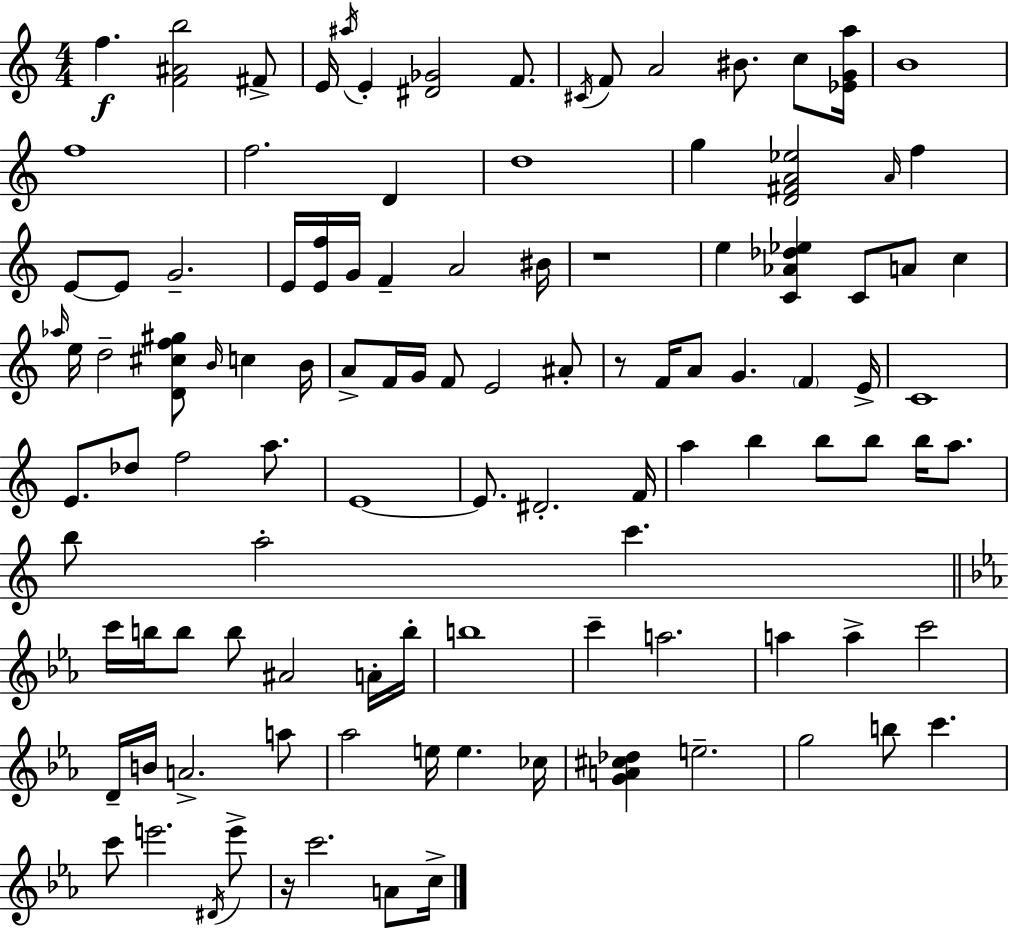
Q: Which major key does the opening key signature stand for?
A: C major